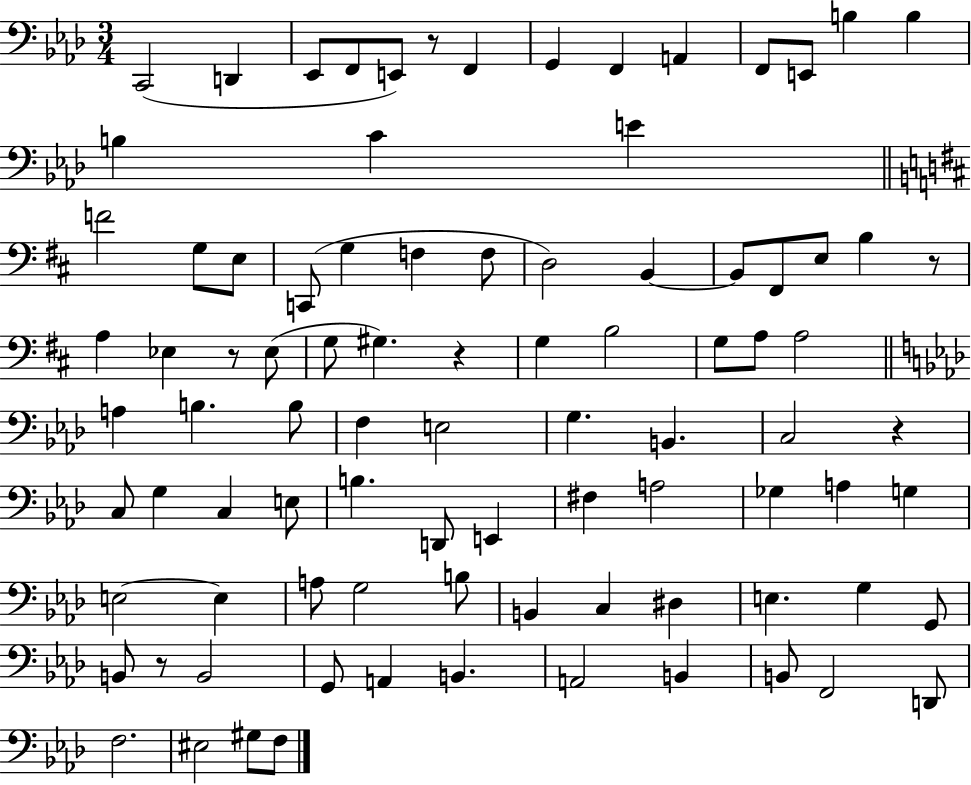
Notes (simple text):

C2/h D2/q Eb2/e F2/e E2/e R/e F2/q G2/q F2/q A2/q F2/e E2/e B3/q B3/q B3/q C4/q E4/q F4/h G3/e E3/e C2/e G3/q F3/q F3/e D3/h B2/q B2/e F#2/e E3/e B3/q R/e A3/q Eb3/q R/e Eb3/e G3/e G#3/q. R/q G3/q B3/h G3/e A3/e A3/h A3/q B3/q. B3/e F3/q E3/h G3/q. B2/q. C3/h R/q C3/e G3/q C3/q E3/e B3/q. D2/e E2/q F#3/q A3/h Gb3/q A3/q G3/q E3/h E3/q A3/e G3/h B3/e B2/q C3/q D#3/q E3/q. G3/q G2/e B2/e R/e B2/h G2/e A2/q B2/q. A2/h B2/q B2/e F2/h D2/e F3/h. E#3/h G#3/e F3/e